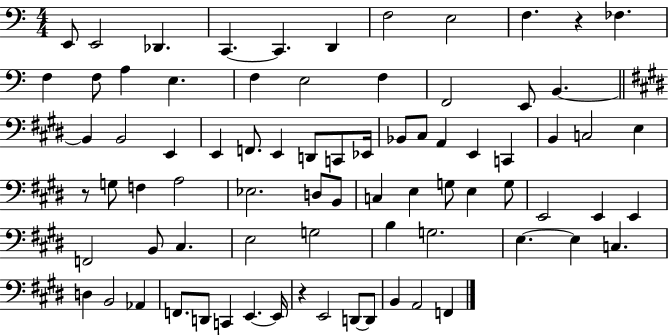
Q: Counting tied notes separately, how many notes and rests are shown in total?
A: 78